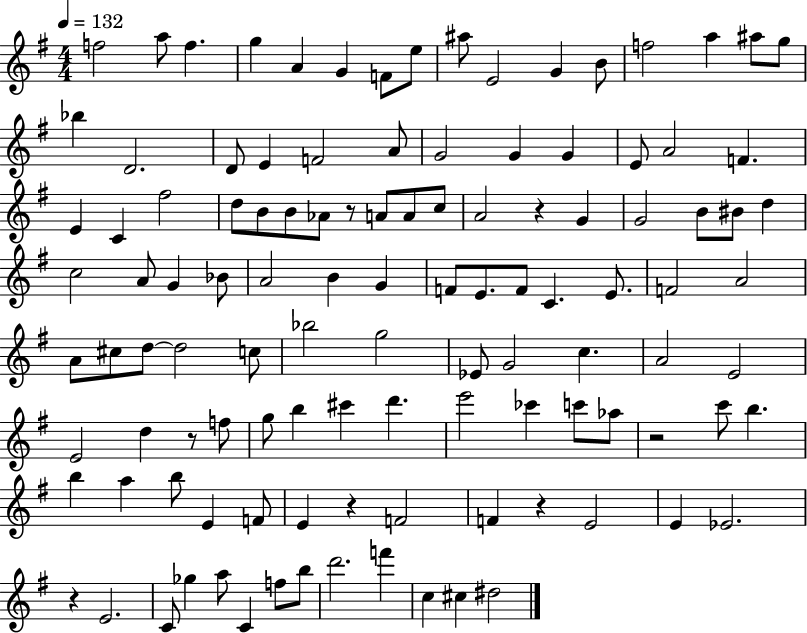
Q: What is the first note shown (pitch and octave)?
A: F5